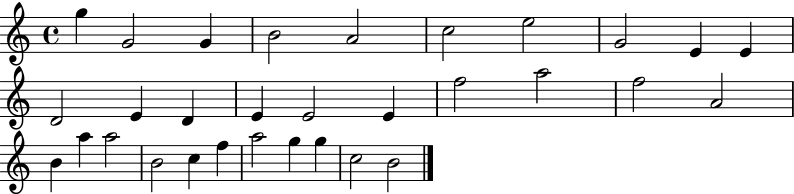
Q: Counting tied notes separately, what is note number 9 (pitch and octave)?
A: E4